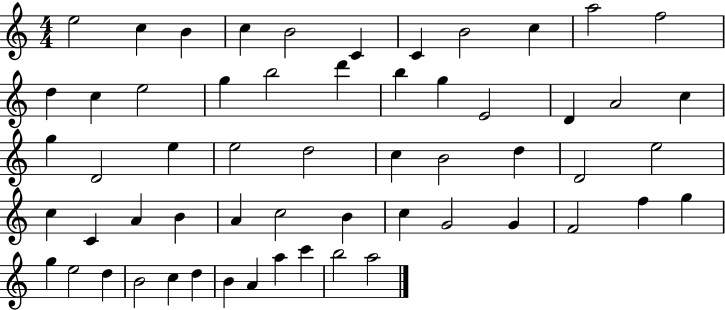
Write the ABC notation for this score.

X:1
T:
M:4/4
L:1/8
K:C
e4 c2 B2 | c2 B4 C2 | C2 B4 c2 | a4 f4 |
d2 c2 e4 | g2 b4 d'2 | b2 g2 E4 | D2 A4 c2 |
g2 D4 e2 | e4 d4 | c2 B4 d2 | D4 e4 |
c2 C2 A2 B2 | A2 c4 B2 | c2 G4 G2 | F4 f2 g2 |
g2 e4 d2 | B4 c2 d2 | B2 A2 a2 c'2 | b4 a4 |]